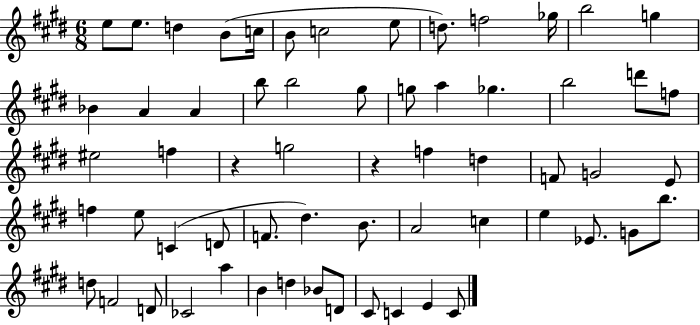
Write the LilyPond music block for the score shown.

{
  \clef treble
  \numericTimeSignature
  \time 6/8
  \key e \major
  e''8 e''8. d''4 b'8( c''16 | b'8 c''2 e''8 | d''8.) f''2 ges''16 | b''2 g''4 | \break bes'4 a'4 a'4 | b''8 b''2 gis''8 | g''8 a''4 ges''4. | b''2 d'''8 f''8 | \break eis''2 f''4 | r4 g''2 | r4 f''4 d''4 | f'8 g'2 e'8 | \break f''4 e''8 c'4( d'8 | f'8. dis''4.) b'8. | a'2 c''4 | e''4 ees'8. g'8 b''8. | \break d''8 f'2 d'8 | ces'2 a''4 | b'4 d''4 bes'8 d'8 | cis'8 c'4 e'4 c'8 | \break \bar "|."
}